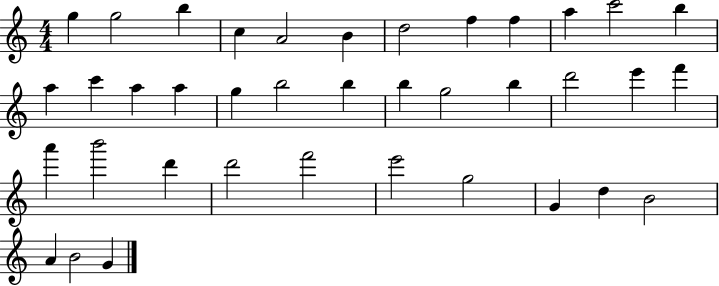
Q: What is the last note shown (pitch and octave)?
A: G4